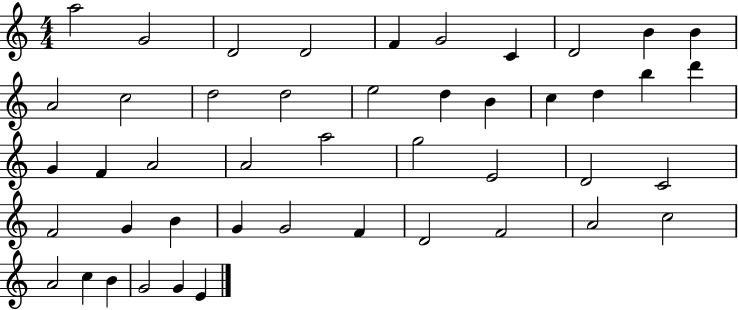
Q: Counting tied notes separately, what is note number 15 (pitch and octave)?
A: E5